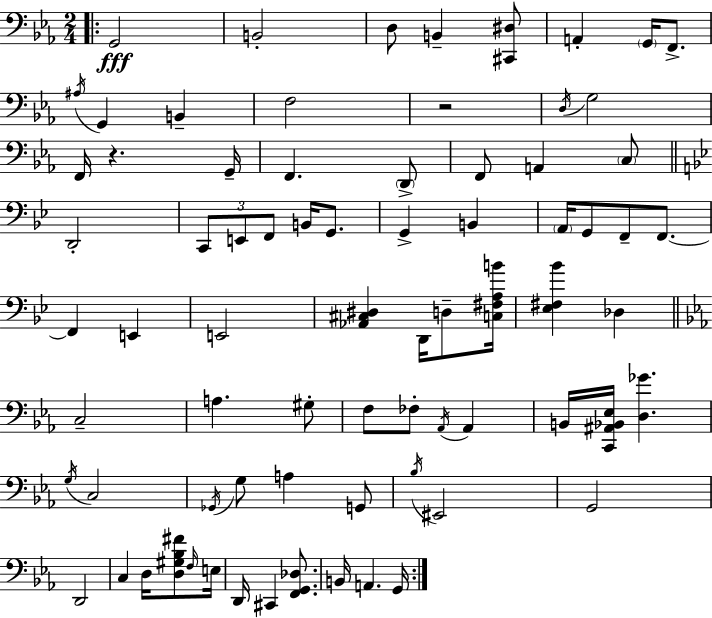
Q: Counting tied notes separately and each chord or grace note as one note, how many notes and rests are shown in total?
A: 75